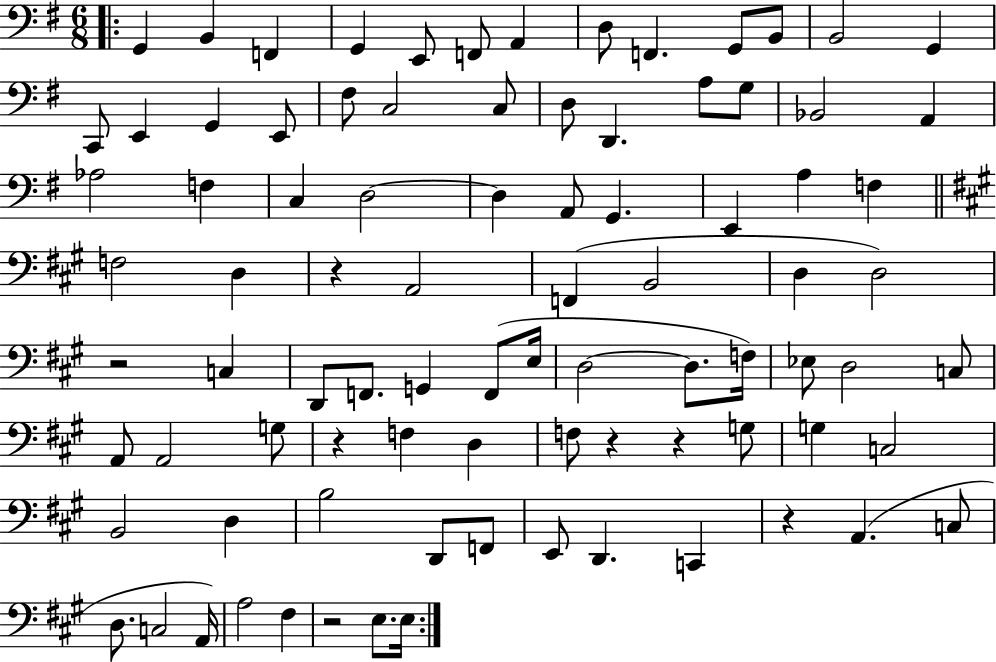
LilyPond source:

{
  \clef bass
  \numericTimeSignature
  \time 6/8
  \key g \major
  \repeat volta 2 { \bar ".|:" g,4 b,4 f,4 | g,4 e,8 f,8 a,4 | d8 f,4. g,8 b,8 | b,2 g,4 | \break c,8 e,4 g,4 e,8 | fis8 c2 c8 | d8 d,4. a8 g8 | bes,2 a,4 | \break aes2 f4 | c4 d2~ | d4 a,8 g,4. | e,4 a4 f4 | \break \bar "||" \break \key a \major f2 d4 | r4 a,2 | f,4( b,2 | d4 d2) | \break r2 c4 | d,8 f,8. g,4 f,8( e16 | d2~ d8. f16) | ees8 d2 c8 | \break a,8 a,2 g8 | r4 f4 d4 | f8 r4 r4 g8 | g4 c2 | \break b,2 d4 | b2 d,8 f,8 | e,8 d,4. c,4 | r4 a,4.( c8 | \break d8. c2 a,16) | a2 fis4 | r2 e8. e16 | }
}